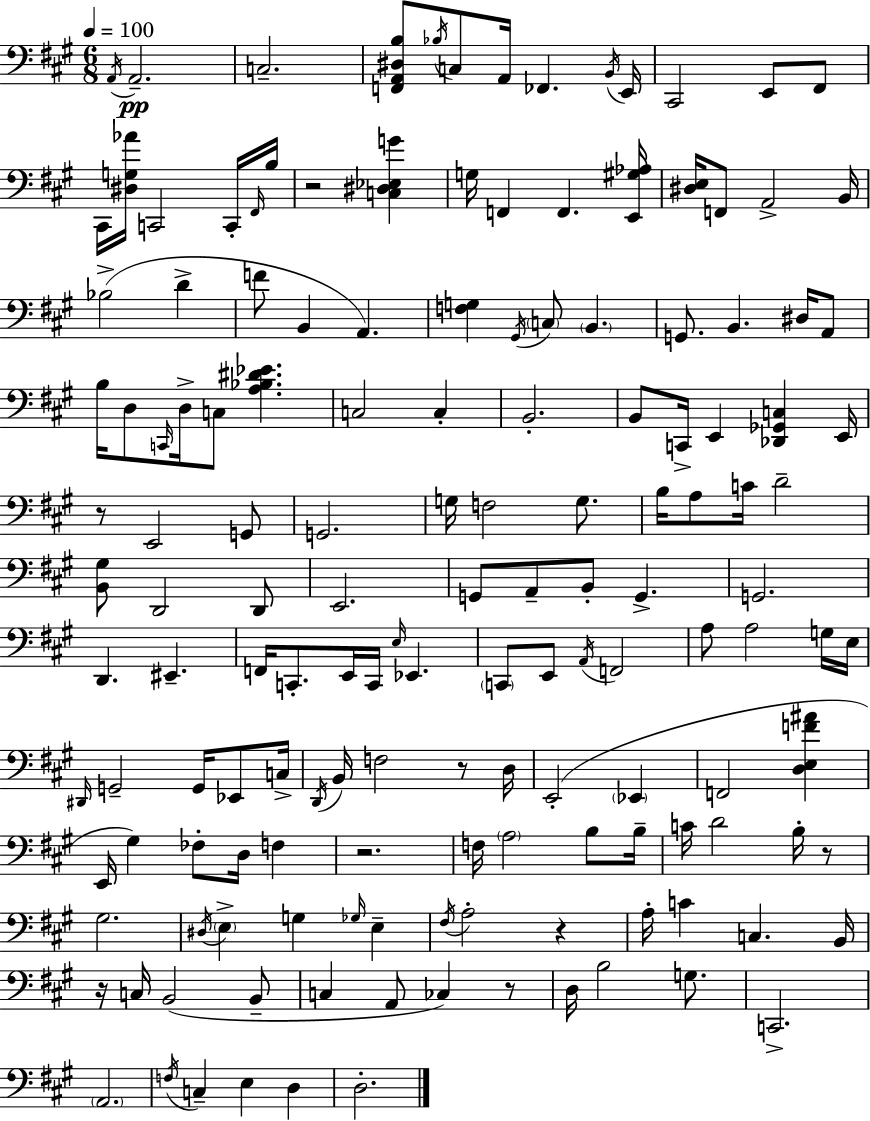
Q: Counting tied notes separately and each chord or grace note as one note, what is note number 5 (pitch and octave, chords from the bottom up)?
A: Bb3